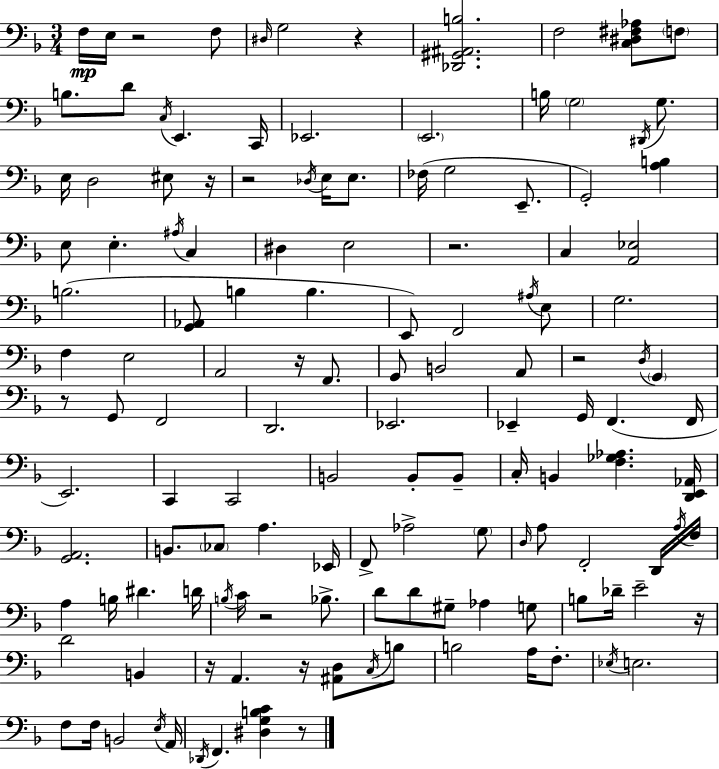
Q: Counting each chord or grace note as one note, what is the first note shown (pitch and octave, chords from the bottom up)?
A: F3